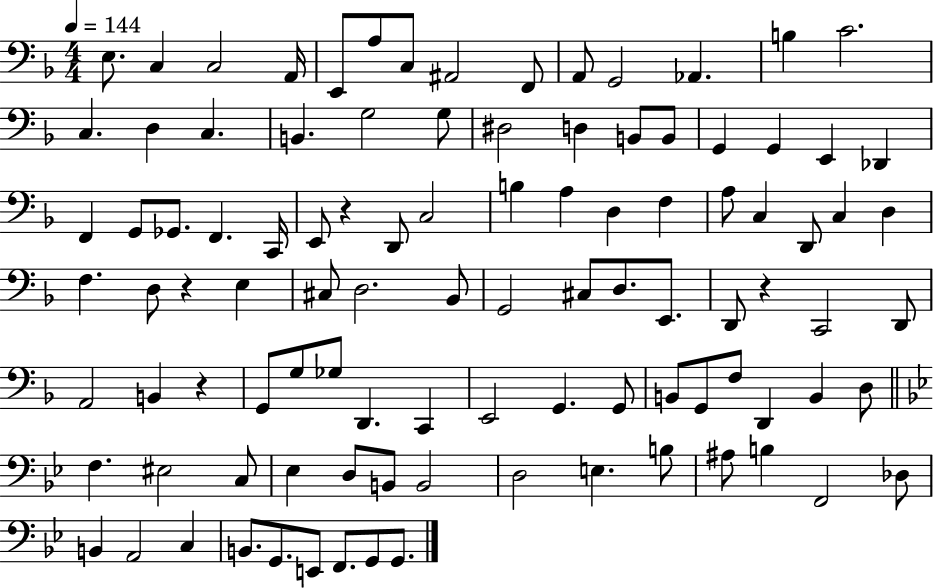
E3/e. C3/q C3/h A2/s E2/e A3/e C3/e A#2/h F2/e A2/e G2/h Ab2/q. B3/q C4/h. C3/q. D3/q C3/q. B2/q. G3/h G3/e D#3/h D3/q B2/e B2/e G2/q G2/q E2/q Db2/q F2/q G2/e Gb2/e. F2/q. C2/s E2/e R/q D2/e C3/h B3/q A3/q D3/q F3/q A3/e C3/q D2/e C3/q D3/q F3/q. D3/e R/q E3/q C#3/e D3/h. Bb2/e G2/h C#3/e D3/e. E2/e. D2/e R/q C2/h D2/e A2/h B2/q R/q G2/e G3/e Gb3/e D2/q. C2/q E2/h G2/q. G2/e B2/e G2/e F3/e D2/q B2/q D3/e F3/q. E#3/h C3/e Eb3/q D3/e B2/e B2/h D3/h E3/q. B3/e A#3/e B3/q F2/h Db3/e B2/q A2/h C3/q B2/e. G2/e. E2/e F2/e. G2/e G2/e.